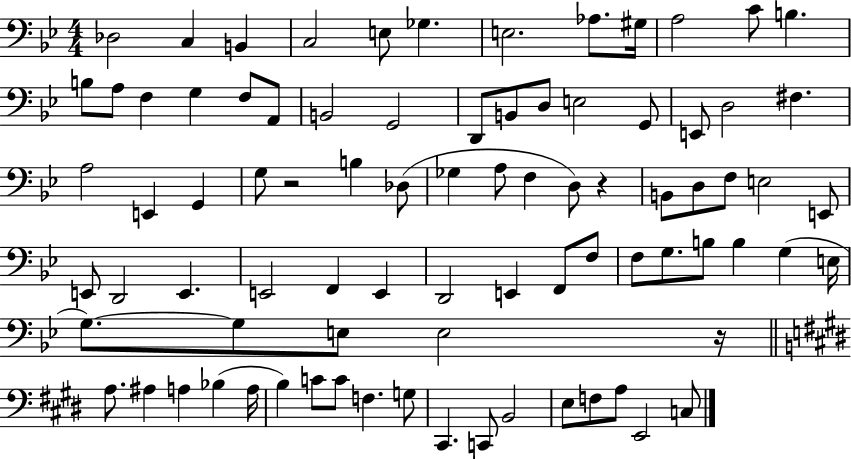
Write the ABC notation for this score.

X:1
T:
M:4/4
L:1/8
K:Bb clef=bass
_D,4 C,2 =B,,2 | C,4 =E, _G,3 | =E,6 _A,3/2 ^G,/2 | A,4 C =B,3 |
=B, A, F,2 G,2 F, A,, | =B,,4 G,,4 | D,, =B,, D, =E,4 G,, | =E,, D,4 ^F,3 |
A,4 =E,,2 G,,2 | G, z4 =B,2 (_D, | _G,2 A, F,2 D,) z2 | =B,, D, F, =E,4 =E,, |
=E,, D,,4 =E,,3 | =E,,4 F,,2 =E,,2 | D,,4 =E,,2 F,, F, | F, G,3/2 =B, =B,2 (G,2 =E,/2 |
G,3/2-) G, =E, =E,4 z/2 ||
K:E clef=bass
A,3/2 ^A,2 =A,2 (_B,2 =A,/2 | B,2) =C =C =F,3 =G, | C,,3 =C,, B,,4 | E, =F, A, E,,4 =C, |]